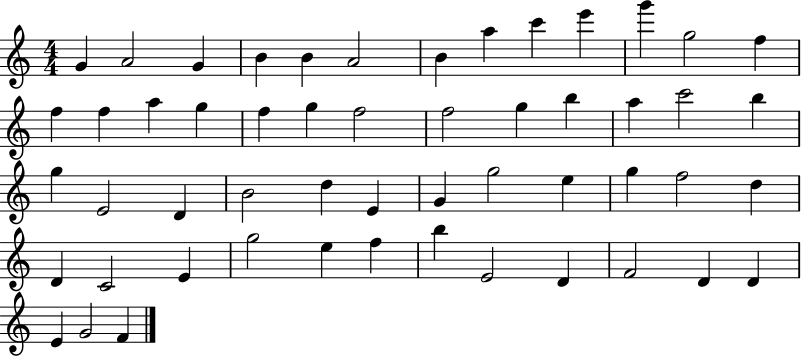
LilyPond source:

{
  \clef treble
  \numericTimeSignature
  \time 4/4
  \key c \major
  g'4 a'2 g'4 | b'4 b'4 a'2 | b'4 a''4 c'''4 e'''4 | g'''4 g''2 f''4 | \break f''4 f''4 a''4 g''4 | f''4 g''4 f''2 | f''2 g''4 b''4 | a''4 c'''2 b''4 | \break g''4 e'2 d'4 | b'2 d''4 e'4 | g'4 g''2 e''4 | g''4 f''2 d''4 | \break d'4 c'2 e'4 | g''2 e''4 f''4 | b''4 e'2 d'4 | f'2 d'4 d'4 | \break e'4 g'2 f'4 | \bar "|."
}